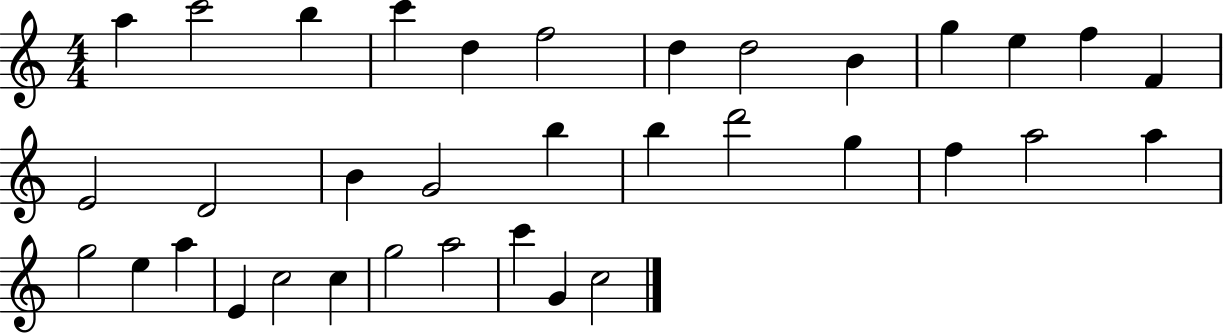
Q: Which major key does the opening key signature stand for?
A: C major